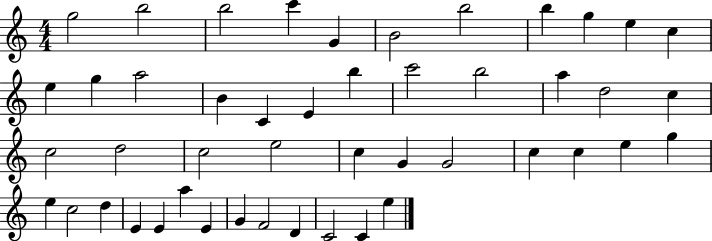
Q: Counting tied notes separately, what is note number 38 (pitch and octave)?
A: E4